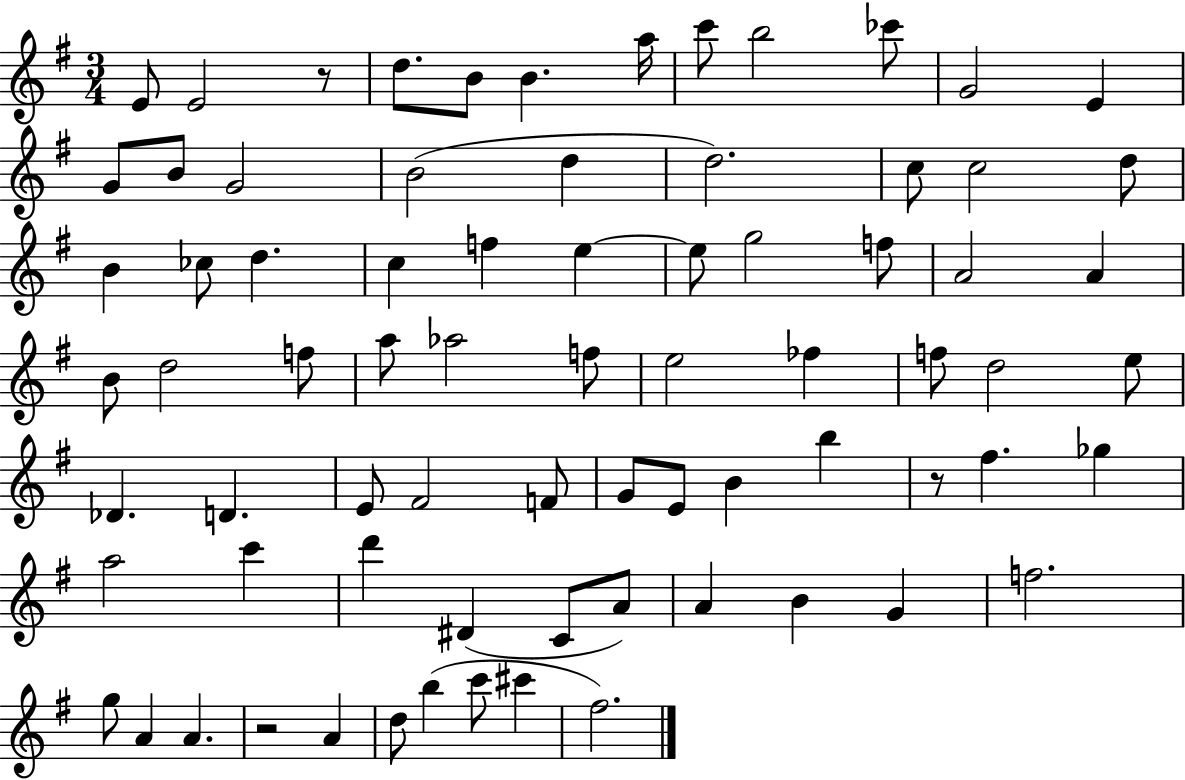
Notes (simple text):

E4/e E4/h R/e D5/e. B4/e B4/q. A5/s C6/e B5/h Cb6/e G4/h E4/q G4/e B4/e G4/h B4/h D5/q D5/h. C5/e C5/h D5/e B4/q Cb5/e D5/q. C5/q F5/q E5/q E5/e G5/h F5/e A4/h A4/q B4/e D5/h F5/e A5/e Ab5/h F5/e E5/h Fb5/q F5/e D5/h E5/e Db4/q. D4/q. E4/e F#4/h F4/e G4/e E4/e B4/q B5/q R/e F#5/q. Gb5/q A5/h C6/q D6/q D#4/q C4/e A4/e A4/q B4/q G4/q F5/h. G5/e A4/q A4/q. R/h A4/q D5/e B5/q C6/e C#6/q F#5/h.